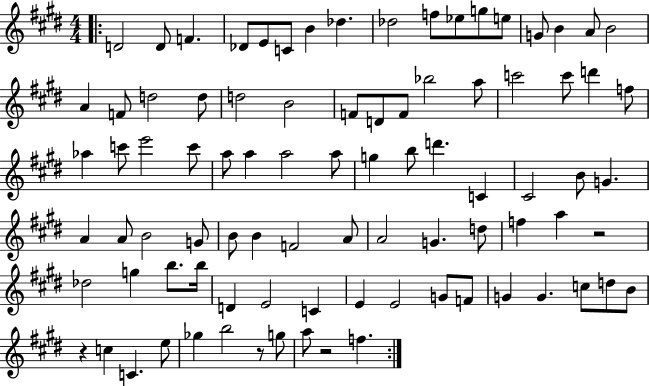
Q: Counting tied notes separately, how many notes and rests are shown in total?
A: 88